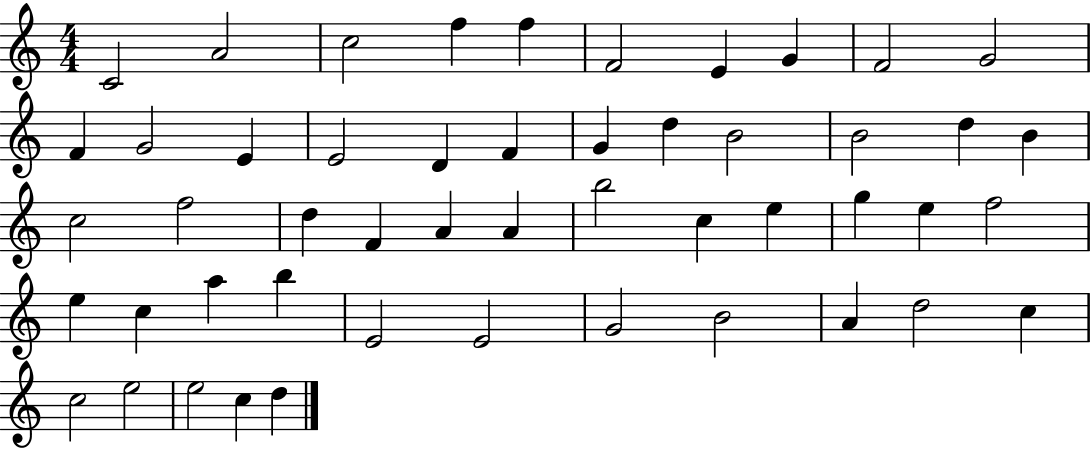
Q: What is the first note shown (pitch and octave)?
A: C4